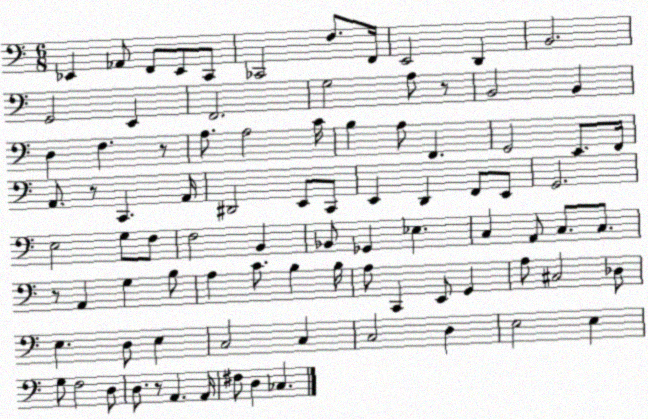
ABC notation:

X:1
T:
M:6/8
L:1/8
K:C clef=bass
_E,,2 _A,, F,, _E,, C,, | _C,,4 F,3/2 F,,/2 | E,,4 D,,2 | B,,6 |
G,,4 E,,2 | F,,6 | G,4 A, z | B,,4 B,,2 |
D,2 F,3 z | A,3/2 A,4 C/2 | B,2 A, F,,3 | G,,4 E,,3/2 F,,/2 |
A,,3/2 z C,,3 A,,/2 | ^D,,4 E,, C,, | E,,2 D,,2 F,, E,, | G,,6 |
E,4 G, F, | F,4 B,,2 | _B,, _G,,2 _E,3 | C,2 A,, C,3/2 C,3/2 |
z A,,2 G,2 B, | A,2 C3/2 B,2 B,/2 | A, C,,2 E,, G,,2 | A, ^C,4 _D, |
E,3 D, E,2 | C,4 C,2 | C,4 D,2 | E,4 E,2 |
G, F,4 D, | D,3/2 z A,,3 A,,/2 | ^F, D,2 _C,3 |]